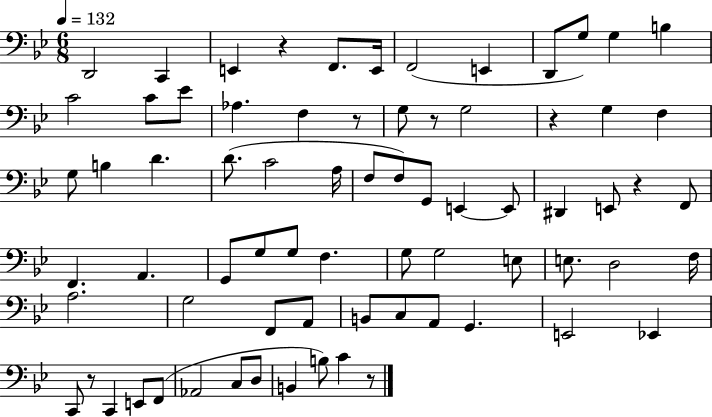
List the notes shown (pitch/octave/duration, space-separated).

D2/h C2/q E2/q R/q F2/e. E2/s F2/h E2/q D2/e G3/e G3/q B3/q C4/h C4/e Eb4/e Ab3/q. F3/q R/e G3/e R/e G3/h R/q G3/q F3/q G3/e B3/q D4/q. D4/e. C4/h A3/s F3/e F3/e G2/e E2/q E2/e D#2/q E2/e R/q F2/e F2/q. A2/q. G2/e G3/e G3/e F3/q. G3/e G3/h E3/e E3/e. D3/h F3/s A3/h. G3/h F2/e A2/e B2/e C3/e A2/e G2/q. E2/h Eb2/q C2/e R/e C2/q E2/e F2/e Ab2/h C3/e D3/e B2/q B3/e C4/q R/e